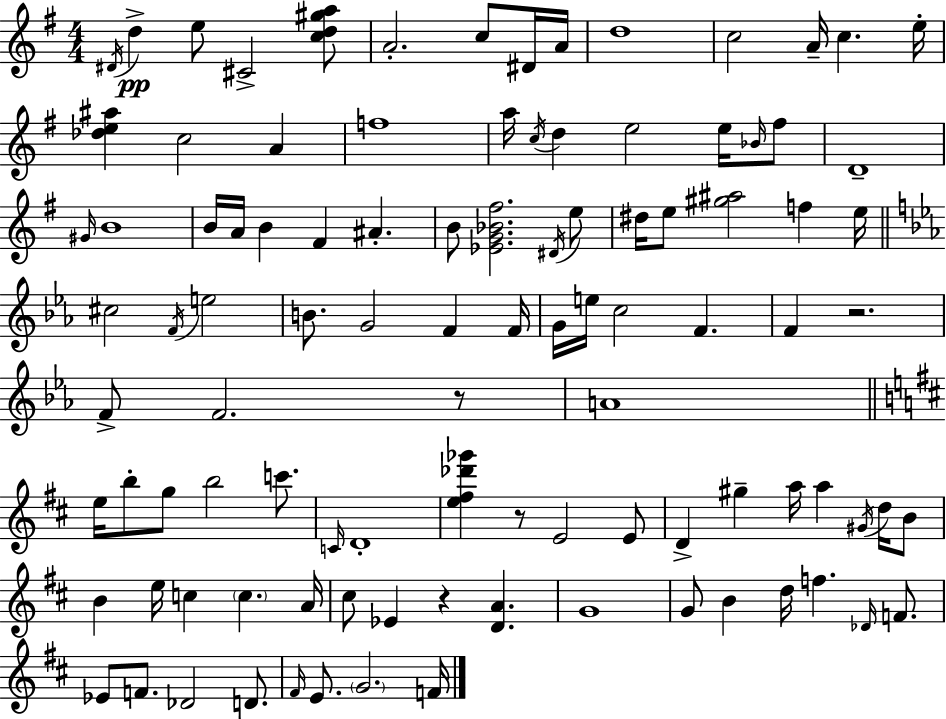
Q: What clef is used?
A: treble